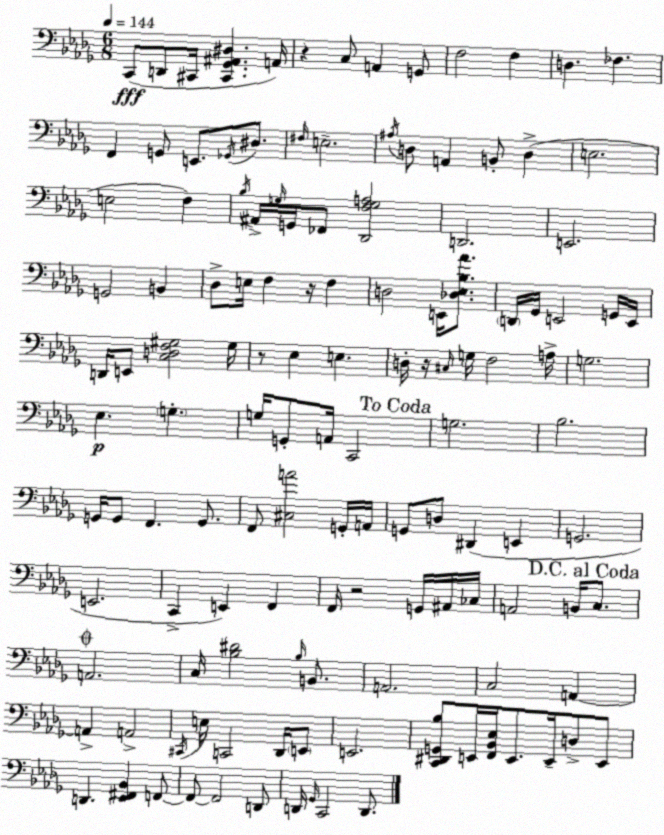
X:1
T:
M:6/8
L:1/8
Q:1/4=144
K:Bbm clef=bass
(!fff!C,, =D,, ^C,,/2 [^C,,G,,^A,,^D,]3 =A,,/2) | z2 C, =A,,2 =G,, | F,4 F,2 | =D,3 _F,3 |
F,,2 =G,, =E,,3/2 {/_G,,/2} ^D,3/2 | {^F,/2} !tenuto!=E,6 | {/^A,/2} =D, =A,,2 .=B,, (!accent!=D,2 | =E,6 |
=E,4 F,2) | {/B,/2} !accent!^A,,/2 {=G,/2} =G,,/2 _F,, [D,,=F,=G,=A,]4 | =D,,6 | =E,,6 |
=G,,4 =B,,2 | !accent!D, =E,/2 F,2 z/2 F,2 | =D,4 =E,,/2 [_D,_E,B,A]3/2 | =D,,/2 G,,/2 =E,,4 =G,,/2 =E,,/2 |
=D,,/2 =E,, [C,=D,F,^G,]4 ^G,/2 | z E,2 =E,3 | .=D,/2 z/2 {^C,/2} =G,/2 F,4 !accent!=A,/2 | =G,6 |
!p!E,3 .=G,3 | =G,/2 .=G,, =A,,/2 C,,4 "^To Coda"| =G,6 | B,6 |
=G,,/2 =G,, F,,3 =G,,3/2 | F,, [^C,=A]4 .=G,,/2 =A,,/2 | =G,, =D, (^D,,2 =E,,2 | =G,,6 |
=E,,6 | !accent!C,,2 =E,,2) F,,2 | F,,/2 z4 =G,,/2 ^A,,/2 _C,/2 | =A,,4 =B,,/2 C,3/2 "^D.C. al Coda"|
!coda!=A,,6 | C,/2 [B,^D]4 {B,/2} =B,,3/2 | =A,,6 | C,4 =A,,2- |
!accent!=A,,2 !accent!=A,,4 | {/^C,,/2} =E,/2 =C,,4 D,,/2 =E,, | =E,,6 | [C,,^D,,=G,,B,] =E,,/2 [F,,B,,_E,]/2 =E,,3/2 !tenuto!=E,,/2 !accent!=D, =E,, |
=D,,3 [E,,^F,,B,,]2 =F,,- | F,,- F,,4 =D,, | =D,,/2 {G,,/2} C,,4 =D,,3/2 |]